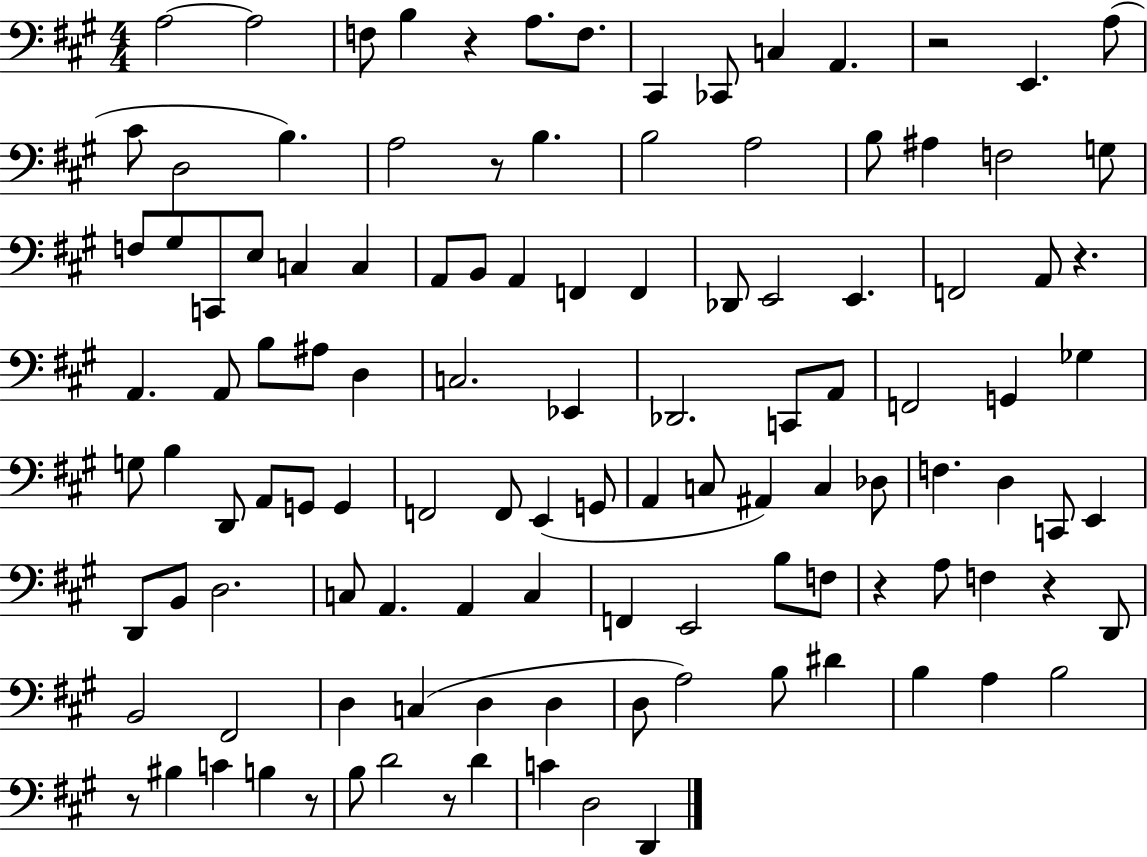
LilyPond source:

{
  \clef bass
  \numericTimeSignature
  \time 4/4
  \key a \major
  a2~ a2 | f8 b4 r4 a8. f8. | cis,4 ces,8 c4 a,4. | r2 e,4. a8( | \break cis'8 d2 b4.) | a2 r8 b4. | b2 a2 | b8 ais4 f2 g8 | \break f8 gis8 c,8 e8 c4 c4 | a,8 b,8 a,4 f,4 f,4 | des,8 e,2 e,4. | f,2 a,8 r4. | \break a,4. a,8 b8 ais8 d4 | c2. ees,4 | des,2. c,8 a,8 | f,2 g,4 ges4 | \break g8 b4 d,8 a,8 g,8 g,4 | f,2 f,8 e,4( g,8 | a,4 c8 ais,4) c4 des8 | f4. d4 c,8 e,4 | \break d,8 b,8 d2. | c8 a,4. a,4 c4 | f,4 e,2 b8 f8 | r4 a8 f4 r4 d,8 | \break b,2 fis,2 | d4 c4( d4 d4 | d8 a2) b8 dis'4 | b4 a4 b2 | \break r8 bis4 c'4 b4 r8 | b8 d'2 r8 d'4 | c'4 d2 d,4 | \bar "|."
}